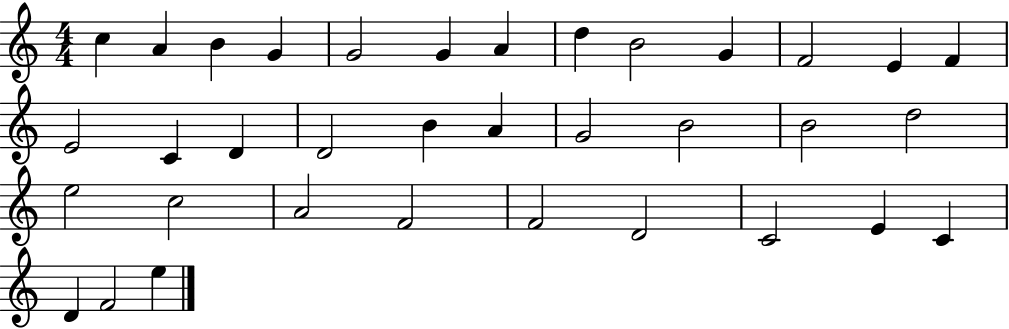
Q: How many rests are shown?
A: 0